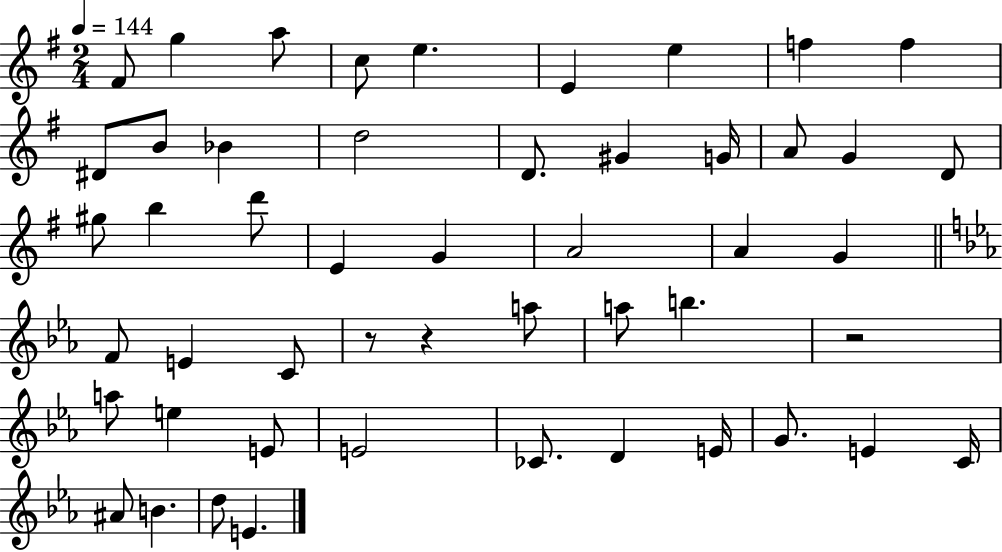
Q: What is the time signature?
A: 2/4